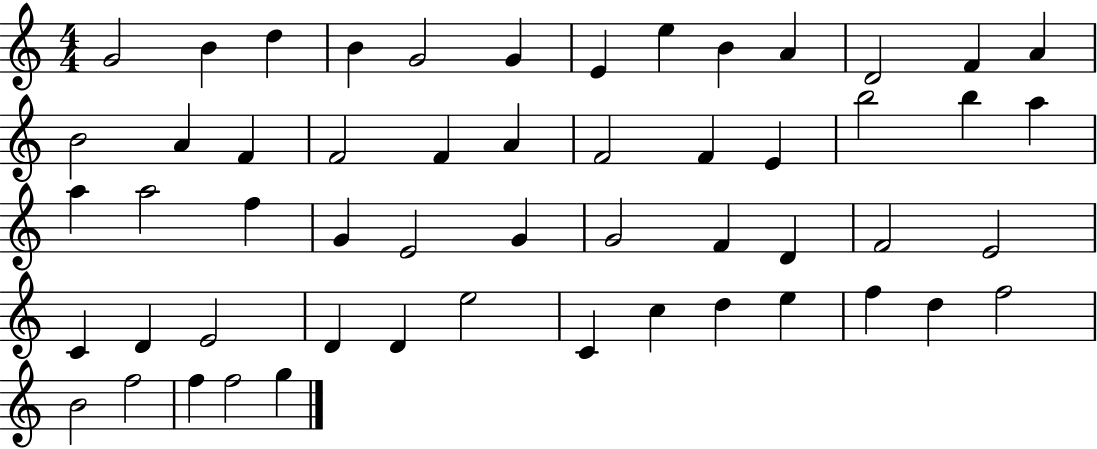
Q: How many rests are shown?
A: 0